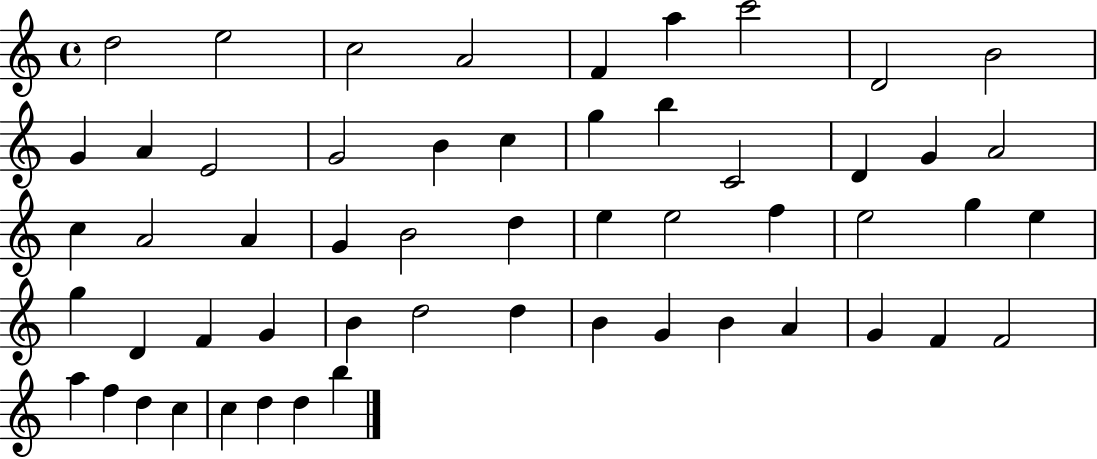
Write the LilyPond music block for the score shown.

{
  \clef treble
  \time 4/4
  \defaultTimeSignature
  \key c \major
  d''2 e''2 | c''2 a'2 | f'4 a''4 c'''2 | d'2 b'2 | \break g'4 a'4 e'2 | g'2 b'4 c''4 | g''4 b''4 c'2 | d'4 g'4 a'2 | \break c''4 a'2 a'4 | g'4 b'2 d''4 | e''4 e''2 f''4 | e''2 g''4 e''4 | \break g''4 d'4 f'4 g'4 | b'4 d''2 d''4 | b'4 g'4 b'4 a'4 | g'4 f'4 f'2 | \break a''4 f''4 d''4 c''4 | c''4 d''4 d''4 b''4 | \bar "|."
}